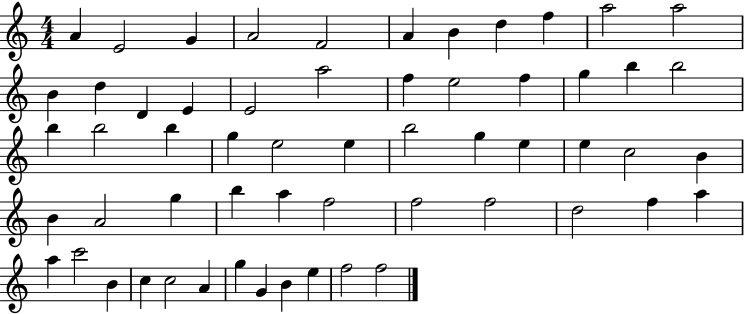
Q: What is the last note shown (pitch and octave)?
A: F5